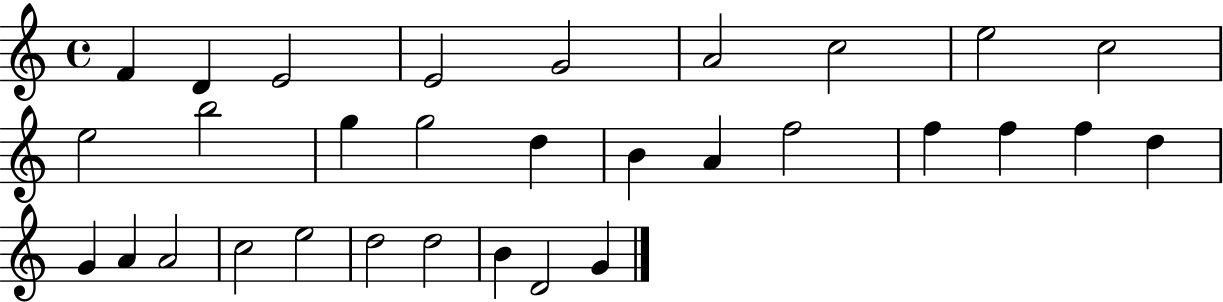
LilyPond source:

{
  \clef treble
  \time 4/4
  \defaultTimeSignature
  \key c \major
  f'4 d'4 e'2 | e'2 g'2 | a'2 c''2 | e''2 c''2 | \break e''2 b''2 | g''4 g''2 d''4 | b'4 a'4 f''2 | f''4 f''4 f''4 d''4 | \break g'4 a'4 a'2 | c''2 e''2 | d''2 d''2 | b'4 d'2 g'4 | \break \bar "|."
}